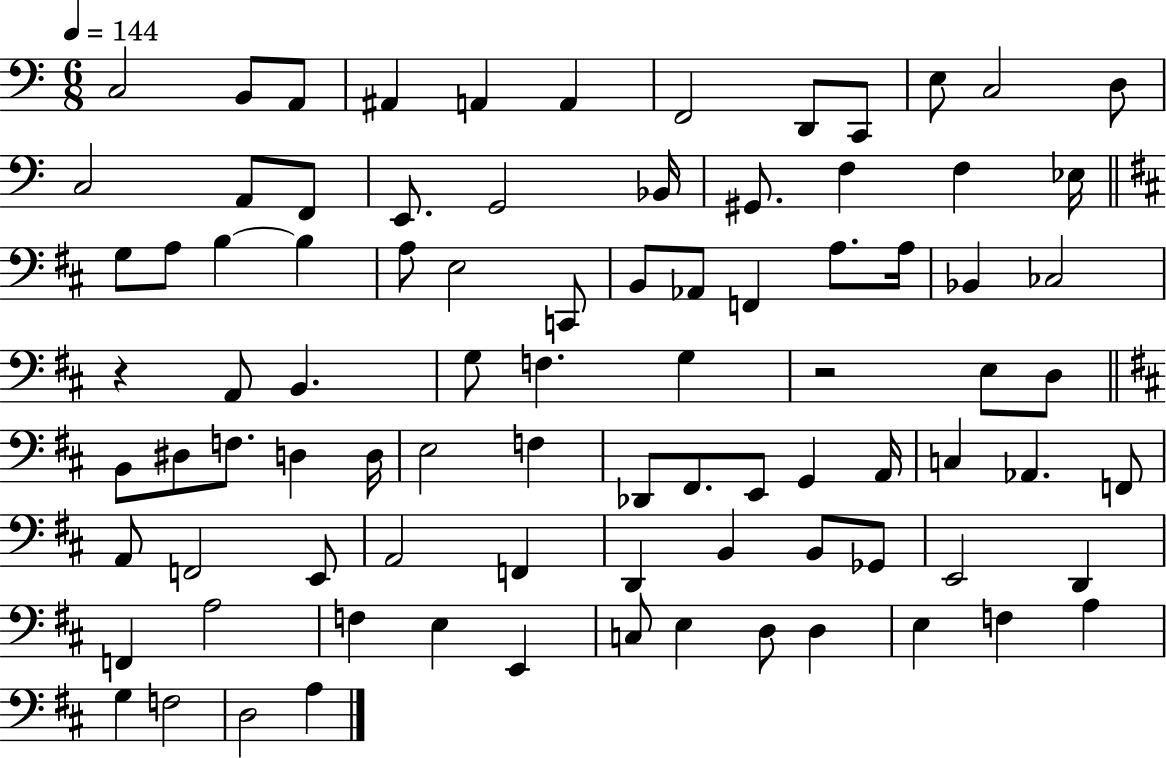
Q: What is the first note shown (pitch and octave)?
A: C3